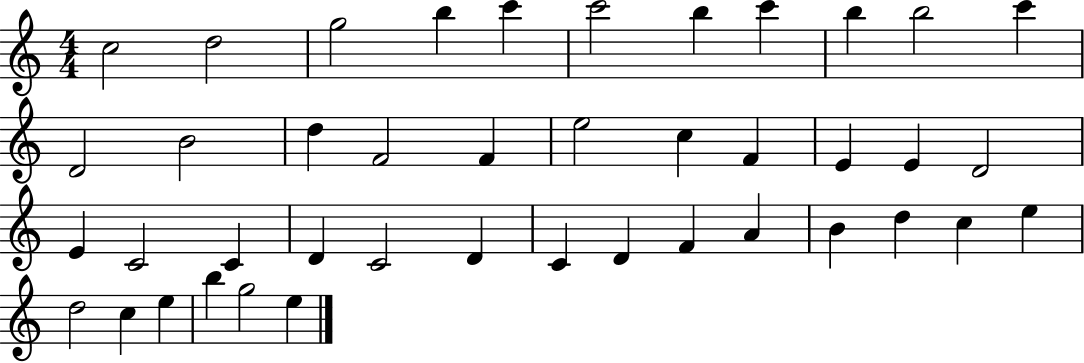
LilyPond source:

{
  \clef treble
  \numericTimeSignature
  \time 4/4
  \key c \major
  c''2 d''2 | g''2 b''4 c'''4 | c'''2 b''4 c'''4 | b''4 b''2 c'''4 | \break d'2 b'2 | d''4 f'2 f'4 | e''2 c''4 f'4 | e'4 e'4 d'2 | \break e'4 c'2 c'4 | d'4 c'2 d'4 | c'4 d'4 f'4 a'4 | b'4 d''4 c''4 e''4 | \break d''2 c''4 e''4 | b''4 g''2 e''4 | \bar "|."
}